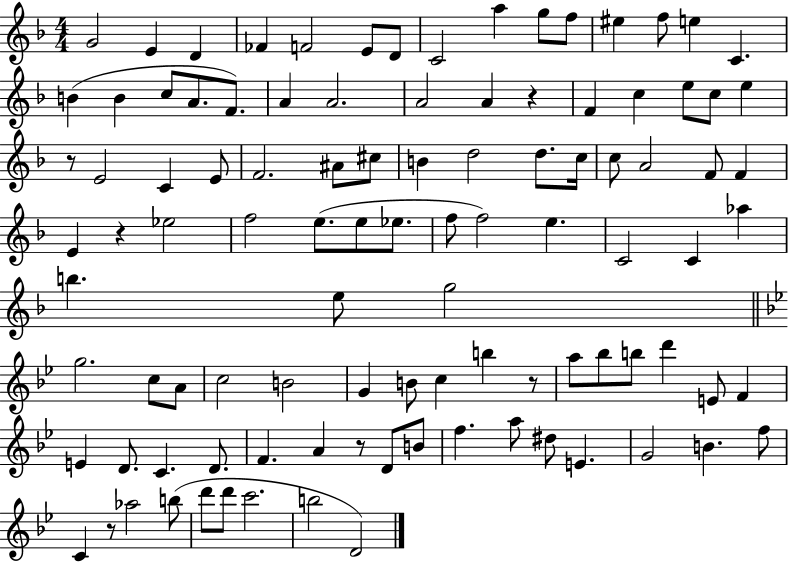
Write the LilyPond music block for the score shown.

{
  \clef treble
  \numericTimeSignature
  \time 4/4
  \key f \major
  g'2 e'4 d'4 | fes'4 f'2 e'8 d'8 | c'2 a''4 g''8 f''8 | eis''4 f''8 e''4 c'4. | \break b'4( b'4 c''8 a'8. f'8.) | a'4 a'2. | a'2 a'4 r4 | f'4 c''4 e''8 c''8 e''4 | \break r8 e'2 c'4 e'8 | f'2. ais'8 cis''8 | b'4 d''2 d''8. c''16 | c''8 a'2 f'8 f'4 | \break e'4 r4 ees''2 | f''2 e''8.( e''8 ees''8. | f''8 f''2) e''4. | c'2 c'4 aes''4 | \break b''4. e''8 g''2 | \bar "||" \break \key bes \major g''2. c''8 a'8 | c''2 b'2 | g'4 b'8 c''4 b''4 r8 | a''8 bes''8 b''8 d'''4 e'8 f'4 | \break e'4 d'8. c'4. d'8. | f'4. a'4 r8 d'8 b'8 | f''4. a''8 dis''8 e'4. | g'2 b'4. f''8 | \break c'4 r8 aes''2 b''8( | d'''8 d'''8 c'''2. | b''2 d'2) | \bar "|."
}